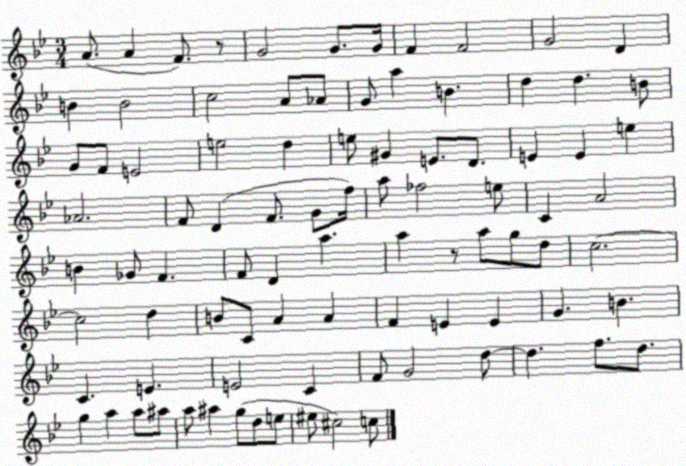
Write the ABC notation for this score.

X:1
T:
M:3/4
L:1/8
K:Bb
(A3/2 A2 F3/2) z | G4 G3/2 G/2 | F2 F4 | G4 D2 |
=B2 =B4 | c4 A _A | G a2 =B3 | d2 d3 =B |
G F =E4 | =e4 d2 | =e ^G2 =E3/2 D3/2 | =E2 =E2 =e2 |
_A6 | F (D2 F3/2 G f/2) | a _f4 =e | C2 A4 |
=B2 _G F3 | F D2 a3 | a2 z a g d | c6- |
c4 d2 | =B C A2 A2 | F2 =E2 =E2 | G3 =B3 |
C3 =E3 | =E4 C2 | F G4 d- | d3 f3/2 d3/2 |
g2 a2 a ^a | a ^a2 (g d =e | ^e ^c4) =c |]